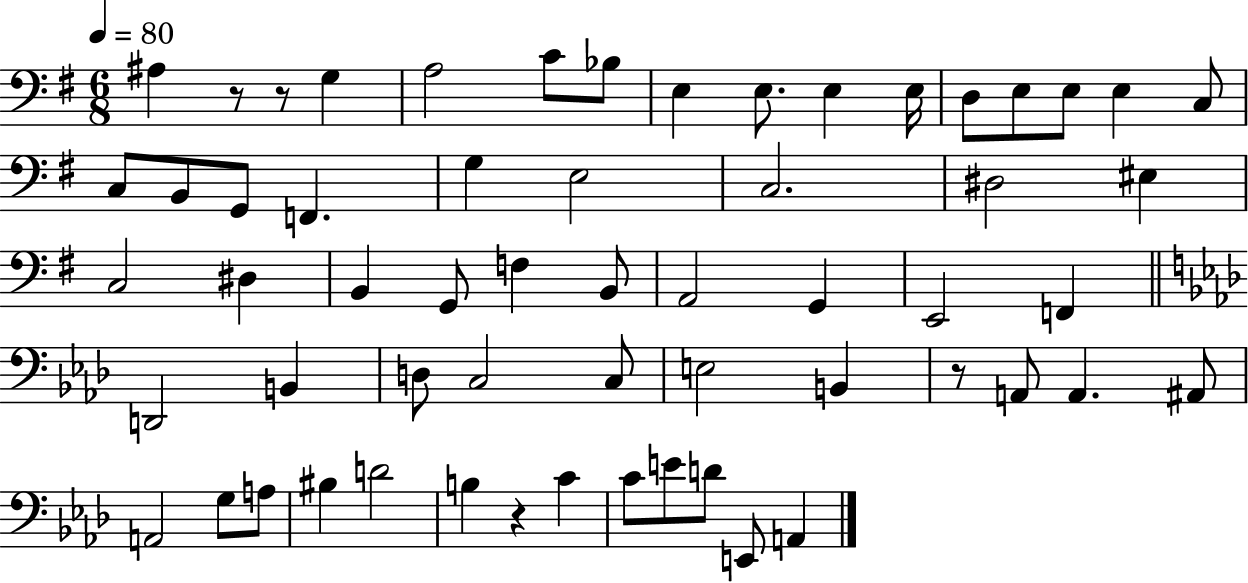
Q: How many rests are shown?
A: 4